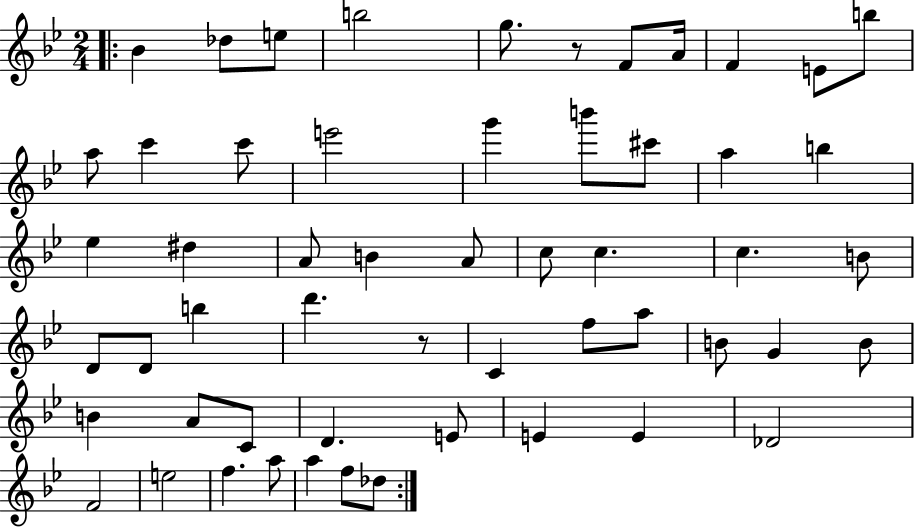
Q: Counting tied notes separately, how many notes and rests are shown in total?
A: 55